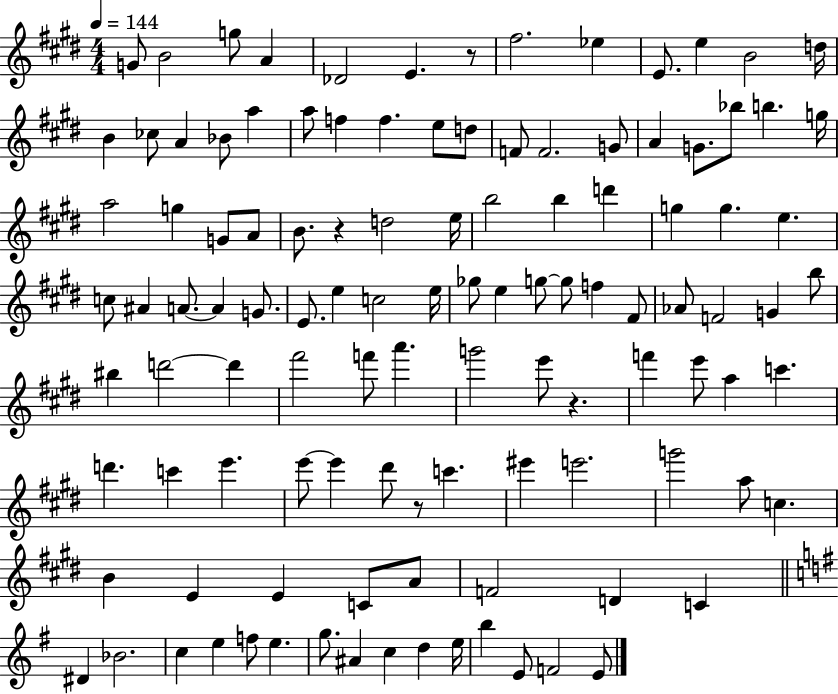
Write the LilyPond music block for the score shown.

{
  \clef treble
  \numericTimeSignature
  \time 4/4
  \key e \major
  \tempo 4 = 144
  g'8 b'2 g''8 a'4 | des'2 e'4. r8 | fis''2. ees''4 | e'8. e''4 b'2 d''16 | \break b'4 ces''8 a'4 bes'8 a''4 | a''8 f''4 f''4. e''8 d''8 | f'8 f'2. g'8 | a'4 g'8. bes''8 b''4. g''16 | \break a''2 g''4 g'8 a'8 | b'8. r4 d''2 e''16 | b''2 b''4 d'''4 | g''4 g''4. e''4. | \break c''8 ais'4 a'8.~ a'4 g'8. | e'8. e''4 c''2 e''16 | ges''8 e''4 g''8~ g''8 f''4 fis'8 | aes'8 f'2 g'4 b''8 | \break bis''4 d'''2~ d'''4 | fis'''2 f'''8 a'''4. | g'''2 e'''8 r4. | f'''4 e'''8 a''4 c'''4. | \break d'''4. c'''4 e'''4. | e'''8~ e'''4 dis'''8 r8 c'''4. | eis'''4 e'''2. | g'''2 a''8 c''4. | \break b'4 e'4 e'4 c'8 a'8 | f'2 d'4 c'4 | \bar "||" \break \key g \major dis'4 bes'2. | c''4 e''4 f''8 e''4. | g''8. ais'4 c''4 d''4 e''16 | b''4 e'8 f'2 e'8 | \break \bar "|."
}